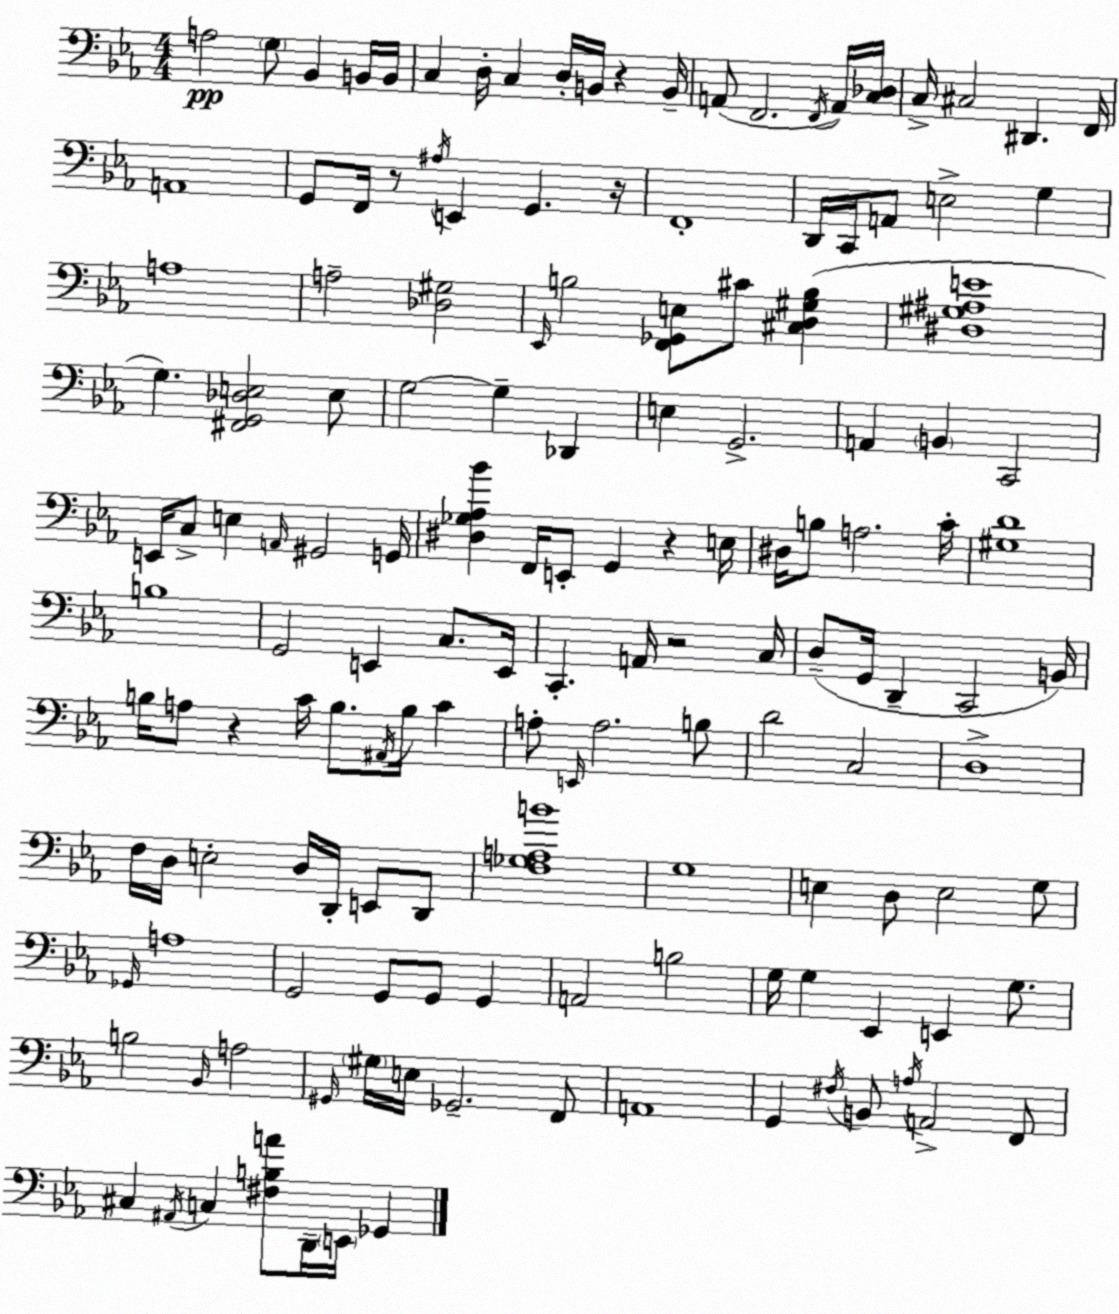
X:1
T:
M:4/4
L:1/8
K:Cm clef=bass
!pp!=A,4 G, B,,2 =B,,/2 =B,,/2 | C,2 .D,/2 C,2 .D,/2 =B,,/2 z2 !tenuto!=B,,/2 | (=A,, F,,6 {/F,,/2} =A,,/2) [C,_D,]/2 | !accent!C,/2 ^C,4 ^D,,3 F,,/2 |
=A,,8 | G,, F,,/2 z {/^A,/2} =E,,2 G,,3 z/2 | .F,,8 | D,,/2 C,,/2 =A,, !accent!=E,4 G,2 |
=A,8 | !tenuto!=A,4 [_D,^G,]4 | {E,,/2} =B,4 [F,,_G,,=E,] ^C ([^C,D,^G,=B,]2 | [^D,^G,^A,=E]8 |
G,3) [^F,,G,,_D,=E,]4 =E, | G,4- !tenuto!G,2 _D,,2 | =E,2 !accent!G,,6 | =A,,2 =B,,2 C,,4 |
=E,,/2 !accent!C, =E,2 {=A,,/2} ^G,,4 =G,,/2 | [^D,_G,A,B]2 F,,/2 .=E,, =G,,2 z2 =E,/2 | ^D,/2 =B, =A,6 .C/2 | [^G,D]8 |
=B,8 | G,,4 =E,,2 C,3/2 =E,,/2 | .C,,3 =A,,/2 z4 C,/2 | (!tenuto!D, G,,/2 !tenuto!D,,2 C,,4 =B,,/2) |
=B,/2 =A, z2 C/2 =B,3/2 {/^A,,/2} =B,/2 C2 | .=A, {=E,,/2} =A,6 =B, | D4 C,4 | !accent!D,8 |
F,/2 D,/2 .=E,4 D,/2 .D,,/2 =E,, D,, | [F,_G,=A,=B]8 | G,8 | =E,2 D, =E,4 G, |
{_G,,/2} =A,8 | G,,4 G,, G,, G,,2 | =A,,4 =B,4 | G,/2 G,2 E,,2 =E,,2 G,3/2 |
=B,4 {_B,,/2} =A,4 | {^G,,/2} ^G,/2 =E,/2 !tenuto!_G,,6 F,, | =A,,8 | G,,2 {/^F,/2} =B,, {/=A,/2} !accent!=A,,4 =F,, |
^C,2 {/^A,,/2} =C,2 [^F,=B,=A] !tenuto!D,,/2 =E,,/2 _G,,2 |]